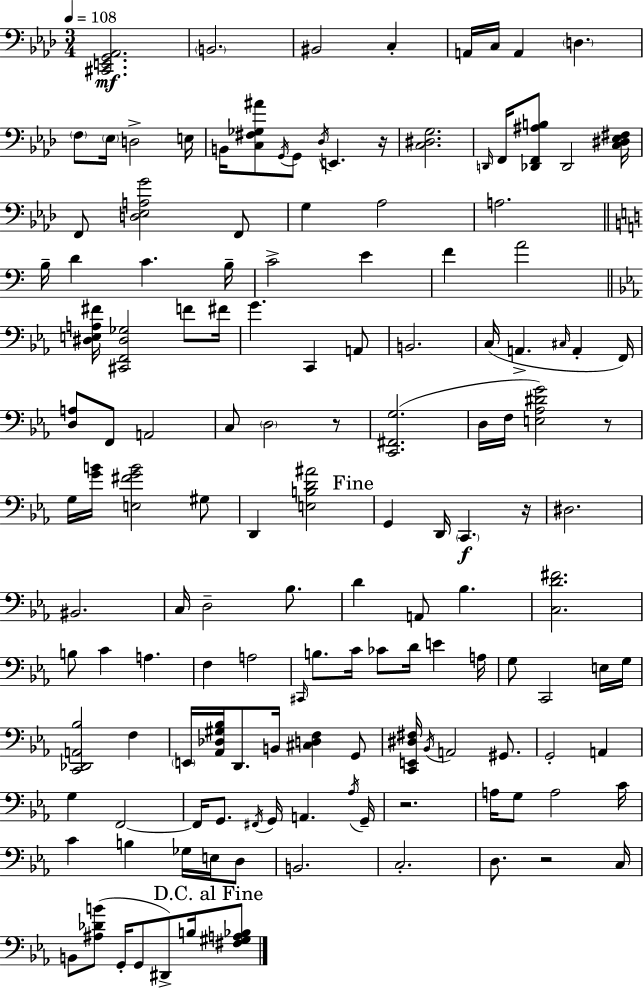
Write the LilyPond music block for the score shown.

{
  \clef bass
  \numericTimeSignature
  \time 3/4
  \key f \minor
  \tempo 4 = 108
  <cis, e, g, aes,>2.\mf | \parenthesize b,2. | bis,2 c4-. | a,16 c16 a,4 \parenthesize d4. | \break \parenthesize f8 \parenthesize ees16 d2-> e16 | b,16 <c fis ges ais'>8 \acciaccatura { g,16 } g,8 \acciaccatura { des16 } e,4. r16 | <c dis g>2. | \grace { d,16 } f,16 <des, f, ais b>8 des,2 <c dis ees fis>16 | \break f,8 <d ees a g'>2 f,8 | g4 aes2 | a2. | \bar "||" \break \key c \major b16-- d'4 c'4. b16-- | c'2-> e'4 | f'4 a'2 | \bar "||" \break \key ees \major <dis e a fis'>16 <cis, f, dis ges>2 f'8 fis'16 | g'4. c,4 a,8 | b,2. | c16( a,4.-> \grace { cis16 } a,4-. f,16) | \break <d a>8 f,8 a,2 | c8 \parenthesize d2 r8 | <c, fis, g>2.( | d16 f16 <e aes dis' g'>2) r8 | \break g16 <g' b'>16 <e fis' g' b'>2 gis8 | d,4 <e b d' ais'>2 | \once \override Score.RehearsalMark.break-visibility = #begin-of-line-invisible \once \override Score.RehearsalMark.self-alignment-X = #RIGHT \mark "Fine" g,4 d,16 \parenthesize c,4.\f r16 | dis2. | \break bis,2. | c16 d2-- bes8. | d'4 a,8 bes4. | <c d' fis'>2. | \break b8 c'4 a4. | f4 a2 | \grace { cis,16 } b8. c'16 ces'8 d'16 e'4 a16 | g8 c,2 e16 g16 | \break <c, des, a, bes>2 f4 | \parenthesize e,16 <aes, des gis bes>16 d,8. b,16 <cis d f>4 g,8 | <c, e, dis fis>16 \acciaccatura { bes,16 } a,2 gis,8. | g,2-. a,4 | \break g4 f,2~ | f,16 g,8. \acciaccatura { fis,16 } g,16 a,4. \acciaccatura { aes16 } g,16-- | r2. | a16 g8 a2 c'16 | \break c'4 b4 ges16 e16 d8 | b,2. | c2.-. | d8. r2 c16 | \break b,8 <ais des' b'>8( g,16-. g,8 dis,8->) b16 <fis gis a bes>8 | \once \override Score.RehearsalMark.break-visibility = #begin-of-line-invisible \once \override Score.RehearsalMark.self-alignment-X = #RIGHT \mark "D.C. al Fine" \bar "|."
}